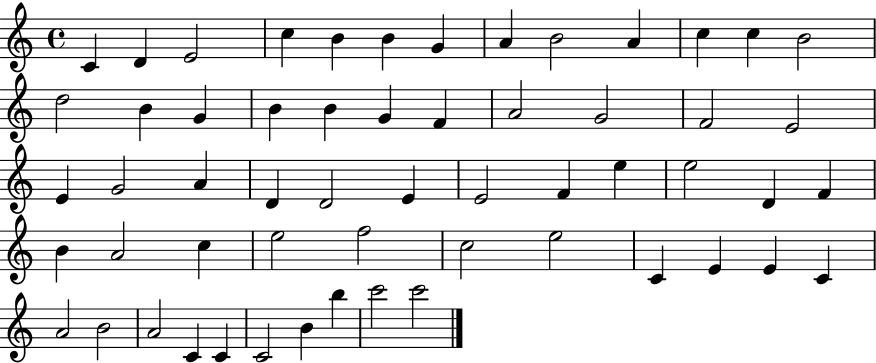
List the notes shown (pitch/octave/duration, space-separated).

C4/q D4/q E4/h C5/q B4/q B4/q G4/q A4/q B4/h A4/q C5/q C5/q B4/h D5/h B4/q G4/q B4/q B4/q G4/q F4/q A4/h G4/h F4/h E4/h E4/q G4/h A4/q D4/q D4/h E4/q E4/h F4/q E5/q E5/h D4/q F4/q B4/q A4/h C5/q E5/h F5/h C5/h E5/h C4/q E4/q E4/q C4/q A4/h B4/h A4/h C4/q C4/q C4/h B4/q B5/q C6/h C6/h